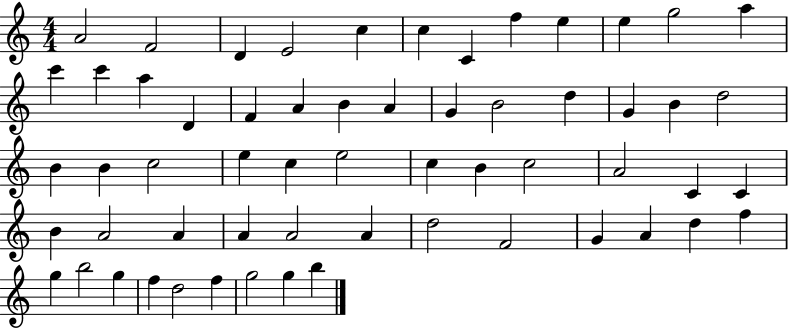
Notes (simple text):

A4/h F4/h D4/q E4/h C5/q C5/q C4/q F5/q E5/q E5/q G5/h A5/q C6/q C6/q A5/q D4/q F4/q A4/q B4/q A4/q G4/q B4/h D5/q G4/q B4/q D5/h B4/q B4/q C5/h E5/q C5/q E5/h C5/q B4/q C5/h A4/h C4/q C4/q B4/q A4/h A4/q A4/q A4/h A4/q D5/h F4/h G4/q A4/q D5/q F5/q G5/q B5/h G5/q F5/q D5/h F5/q G5/h G5/q B5/q